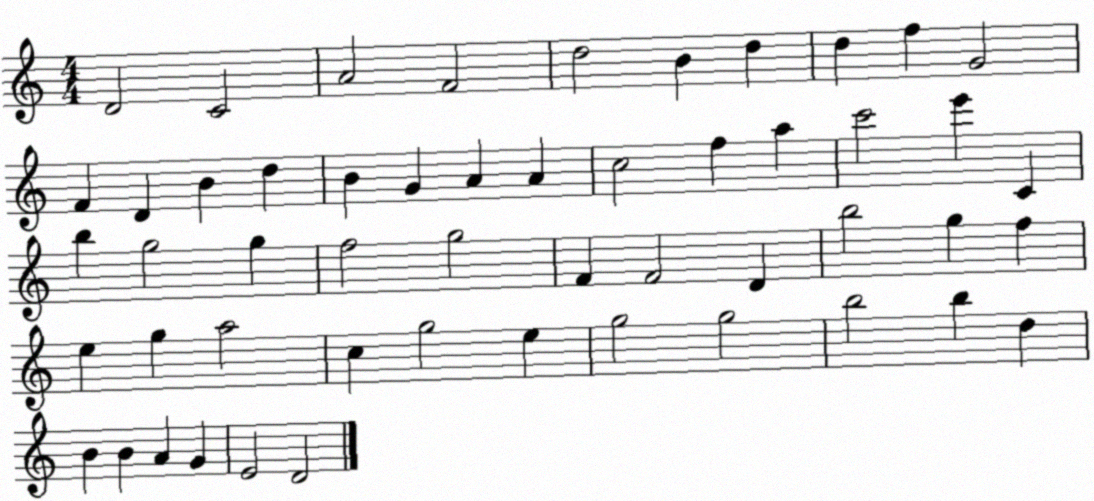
X:1
T:
M:4/4
L:1/8
K:C
D4 C4 | A4 F4 | d4 B2 d2 | d2 f2 G4 |
F2 D2 B2 d2 | B2 G2 A2 A2 | c4 f2 a2 | c'4 e'2 C2 |
b2 g4 g2 | f4 g4 | F2 F4 D2 | b4 g2 f2 |
e2 g2 a4 | c2 g4 e2 | g4 g4 | b4 b2 d2 |
B2 B2 A2 G2 | E4 D4 |]